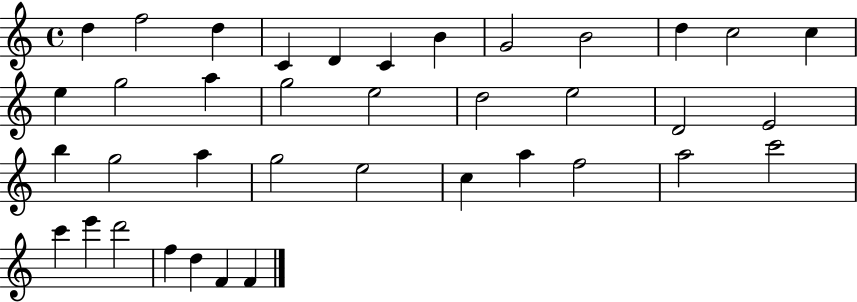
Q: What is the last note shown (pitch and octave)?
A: F4